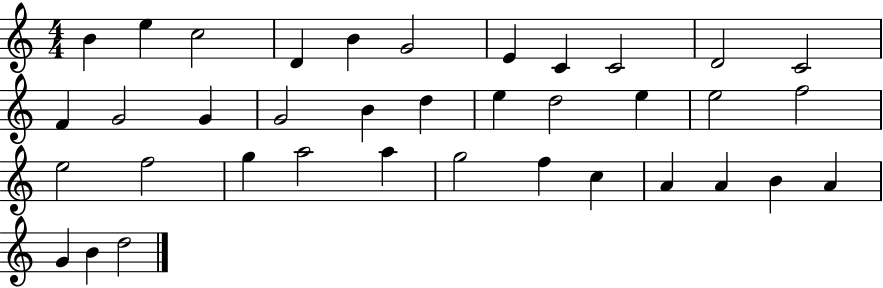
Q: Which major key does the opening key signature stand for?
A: C major